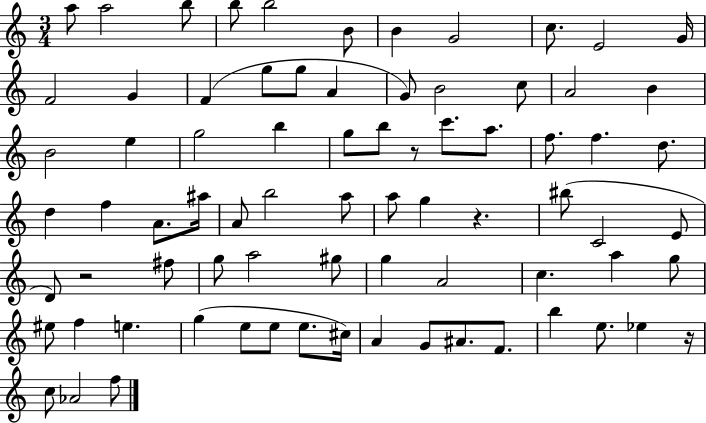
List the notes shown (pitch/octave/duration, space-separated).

A5/e A5/h B5/e B5/e B5/h B4/e B4/q G4/h C5/e. E4/h G4/s F4/h G4/q F4/q G5/e G5/e A4/q G4/e B4/h C5/e A4/h B4/q B4/h E5/q G5/h B5/q G5/e B5/e R/e C6/e. A5/e. F5/e. F5/q. D5/e. D5/q F5/q A4/e. A#5/s A4/e B5/h A5/e A5/e G5/q R/q. B#5/e C4/h E4/e D4/e R/h F#5/e G5/e A5/h G#5/e G5/q A4/h C5/q. A5/q G5/e E#5/e F5/q E5/q. G5/q E5/e E5/e E5/e. C#5/s A4/q G4/e A#4/e. F4/e. B5/q E5/e. Eb5/q R/s C5/e Ab4/h F5/e